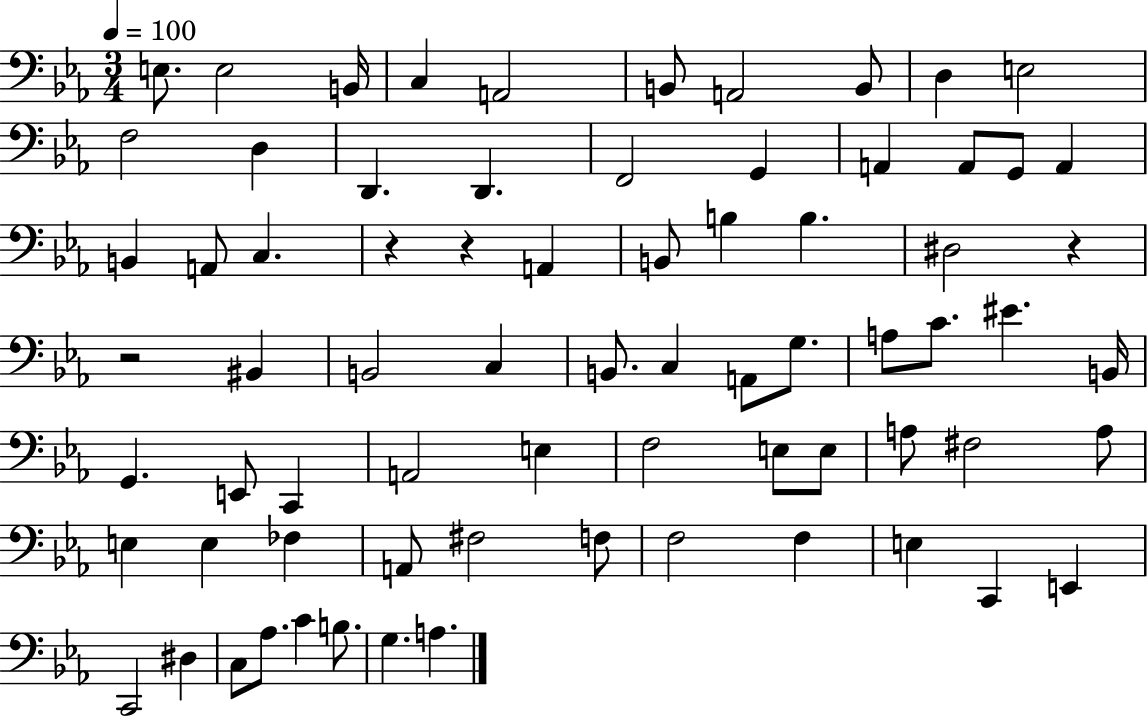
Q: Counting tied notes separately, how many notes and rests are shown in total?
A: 73